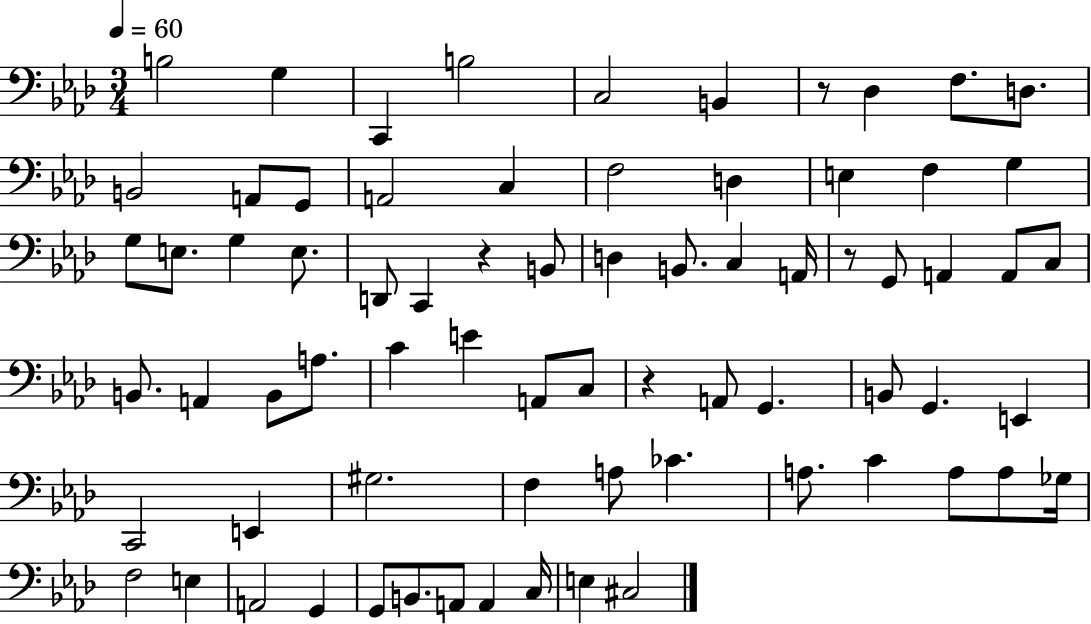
{
  \clef bass
  \numericTimeSignature
  \time 3/4
  \key aes \major
  \tempo 4 = 60
  b2 g4 | c,4 b2 | c2 b,4 | r8 des4 f8. d8. | \break b,2 a,8 g,8 | a,2 c4 | f2 d4 | e4 f4 g4 | \break g8 e8. g4 e8. | d,8 c,4 r4 b,8 | d4 b,8. c4 a,16 | r8 g,8 a,4 a,8 c8 | \break b,8. a,4 b,8 a8. | c'4 e'4 a,8 c8 | r4 a,8 g,4. | b,8 g,4. e,4 | \break c,2 e,4 | gis2. | f4 a8 ces'4. | a8. c'4 a8 a8 ges16 | \break f2 e4 | a,2 g,4 | g,8 b,8. a,8 a,4 c16 | e4 cis2 | \break \bar "|."
}